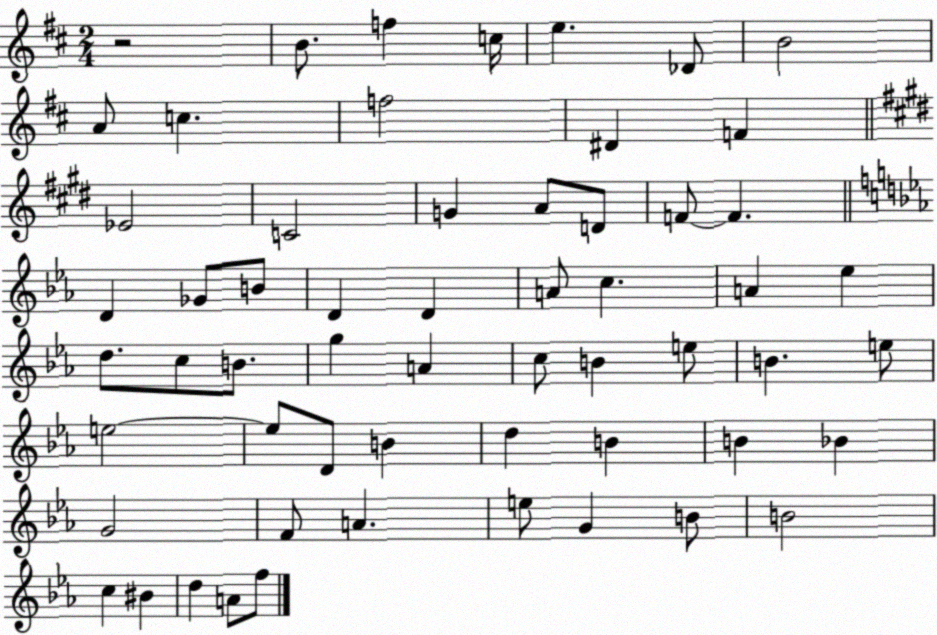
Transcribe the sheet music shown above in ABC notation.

X:1
T:
M:2/4
L:1/8
K:D
z4 | B3/2 =f2 =c/2 | e3 _D | B4 |
A =c3 | =f4 | ^D2 =F2 ||
K:E
_E4 | =C4 | =G2 A =D | =F- =F3 ||
K:Eb
D2 _G =B | D2 D2 | =A c3 | =A2 e2 |
d3/2 c =B3/2 | g2 =A2 | c =B2 =e | =B3 =e |
=e4- | =e D =B2 | d2 =B2 | =B2 _B2 |
G4 | F =A3 | =e G2 =B | =B4 |
c2 ^B2 | d2 =A f |]